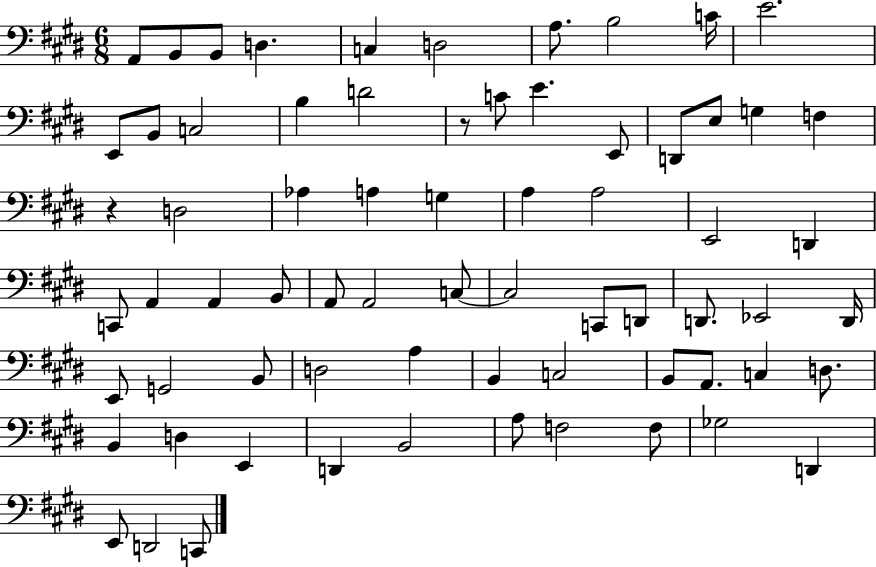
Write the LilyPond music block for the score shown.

{
  \clef bass
  \numericTimeSignature
  \time 6/8
  \key e \major
  a,8 b,8 b,8 d4. | c4 d2 | a8. b2 c'16 | e'2. | \break e,8 b,8 c2 | b4 d'2 | r8 c'8 e'4. e,8 | d,8 e8 g4 f4 | \break r4 d2 | aes4 a4 g4 | a4 a2 | e,2 d,4 | \break c,8 a,4 a,4 b,8 | a,8 a,2 c8~ | c2 c,8 d,8 | d,8. ees,2 d,16 | \break e,8 g,2 b,8 | d2 a4 | b,4 c2 | b,8 a,8. c4 d8. | \break b,4 d4 e,4 | d,4 b,2 | a8 f2 f8 | ges2 d,4 | \break e,8 d,2 c,8 | \bar "|."
}